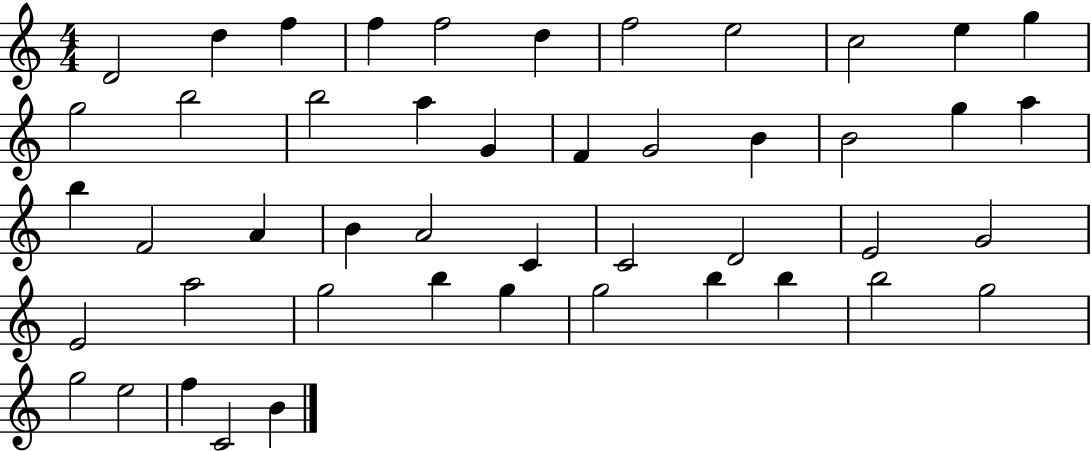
D4/h D5/q F5/q F5/q F5/h D5/q F5/h E5/h C5/h E5/q G5/q G5/h B5/h B5/h A5/q G4/q F4/q G4/h B4/q B4/h G5/q A5/q B5/q F4/h A4/q B4/q A4/h C4/q C4/h D4/h E4/h G4/h E4/h A5/h G5/h B5/q G5/q G5/h B5/q B5/q B5/h G5/h G5/h E5/h F5/q C4/h B4/q